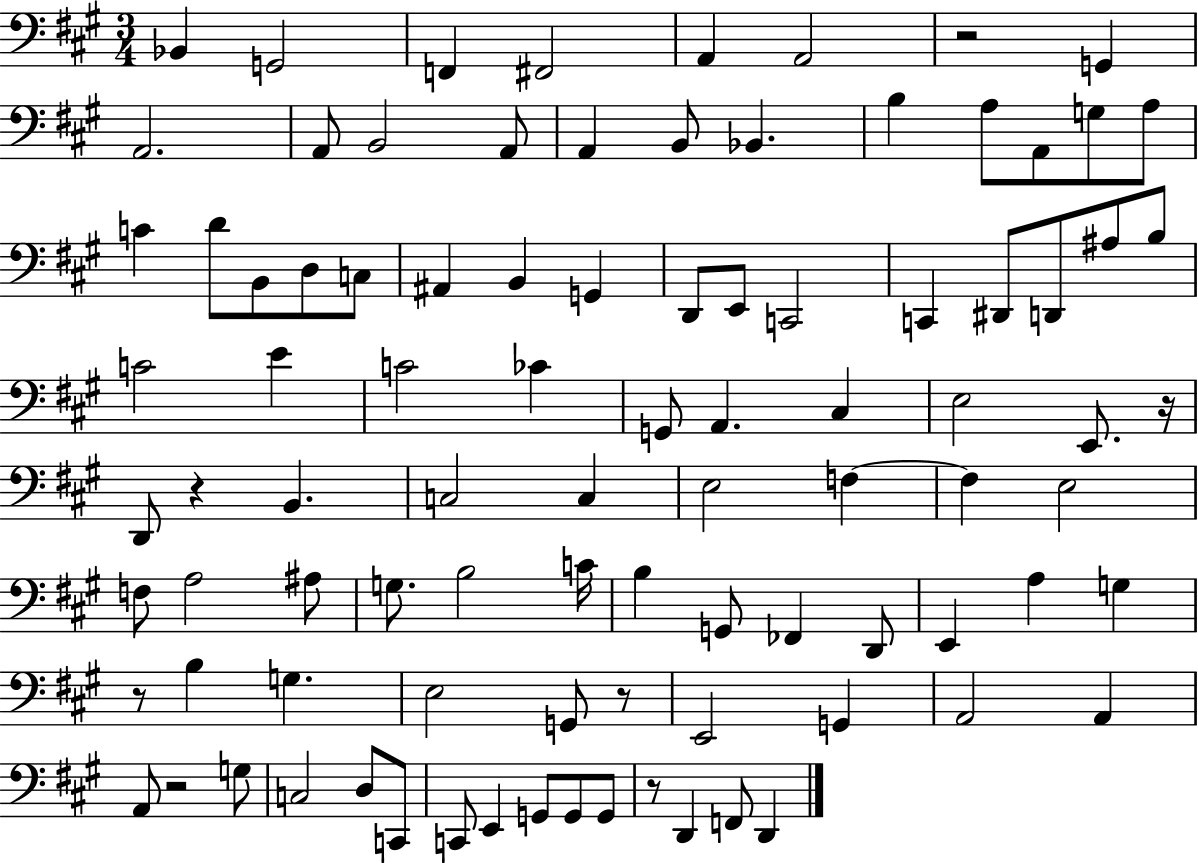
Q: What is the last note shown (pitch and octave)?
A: D2